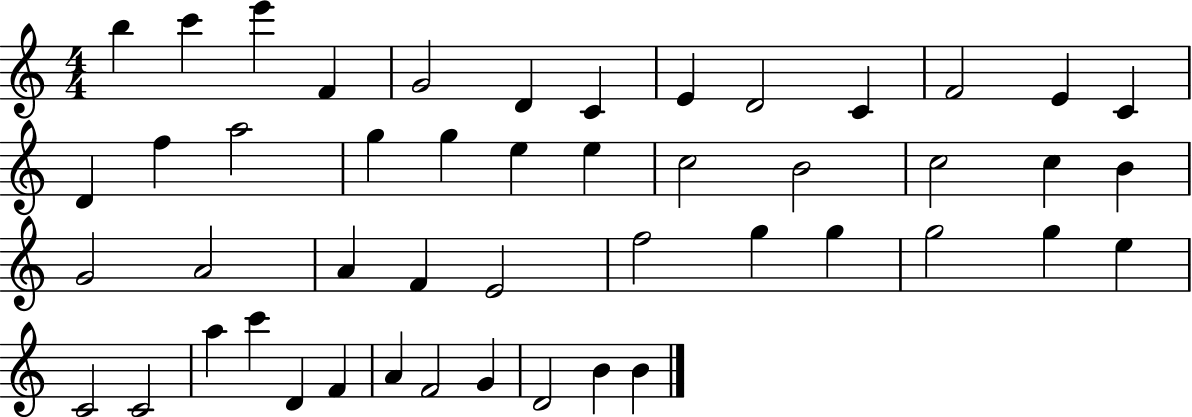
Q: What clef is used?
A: treble